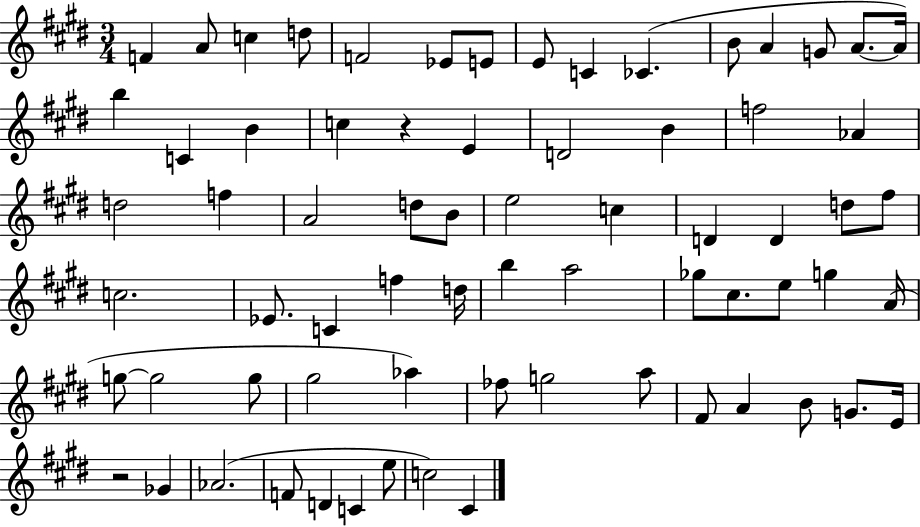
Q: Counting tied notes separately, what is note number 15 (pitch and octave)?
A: A4